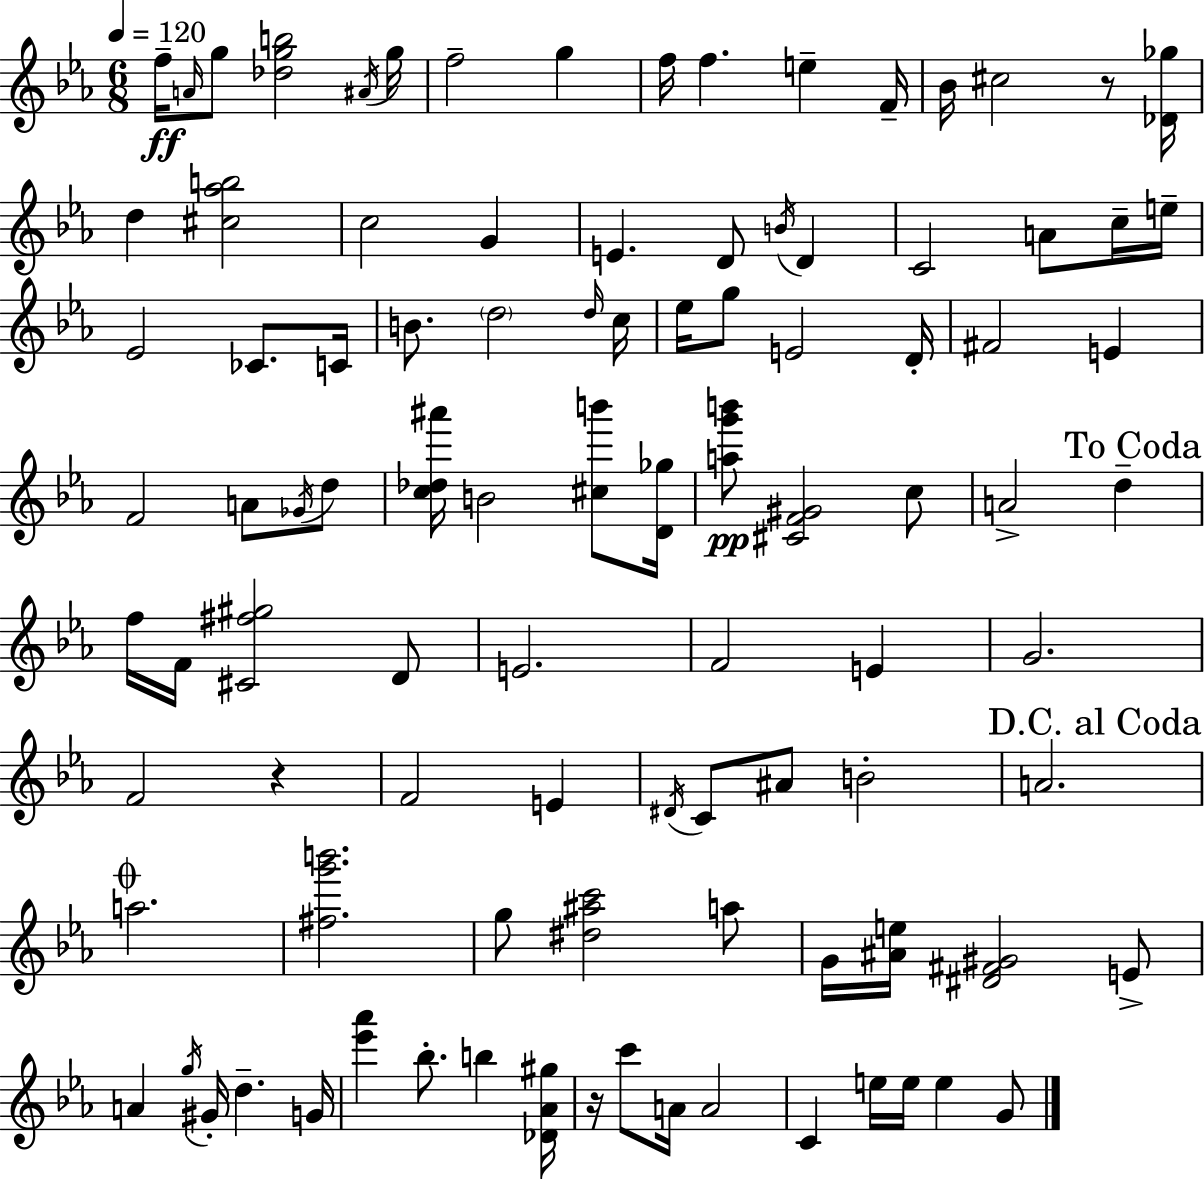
{
  \clef treble
  \numericTimeSignature
  \time 6/8
  \key c \minor
  \tempo 4 = 120
  f''16--\ff \grace { a'16 } g''8 <des'' g'' b''>2 \acciaccatura { ais'16 } g''16 | f''2-- g''4 | f''16 f''4. e''4-- f'16-- | bes'16 cis''2 r8 <des' ges''>16 | \break d''4 <cis'' aes'' b''>2 | c''2 g'4 | e'4. d'8 \acciaccatura { b'16 } d'4 | c'2 a'8 c''16-- e''16-- | \break ees'2 ces'8. c'16 | b'8. \parenthesize d''2 \grace { d''16 } c''16 | ees''16 g''8 e'2 d'16-. | fis'2 e'4 | \break f'2 a'8 \acciaccatura { ges'16 } d''8 | <c'' des'' ais'''>16 b'2 <cis'' b'''>8 <d' ges''>16 | <a'' g''' b'''>8\pp <cis' f' gis'>2 c''8 | a'2-> d''4-- | \break \once \override Score.RehearsalMark.break-visibility = #begin-of-line-invisible \once \override Score.RehearsalMark.self-alignment-X = #RIGHT \mark "To Coda" f''16 f'16 <cis' fis'' gis''>2 d'8 | e'2. | f'2 e'4 | g'2. | \break f'2 r4 | f'2 e'4 | \acciaccatura { dis'16 } c'8 ais'8 b'2-. | a'2. | \break \once \override Score.RehearsalMark.break-visibility = #begin-of-line-invisible \once \override Score.RehearsalMark.self-alignment-X = #RIGHT \mark "D.C. al Coda" <>^\markup { \musicglyph "scripts.coda" } a''2. | <fis'' g''' b'''>2. | g''8 <dis'' ais'' c'''>2 a''8 | g'16 <ais' e''>16 <dis' fis' gis'>2 e'8-> | \break a'4 \acciaccatura { g''16 } gis'16-. d''4.-- g'16 | <ees''' aes'''>4 bes''8.-. b''4 <des' aes' gis''>16 | r16 c'''8 a'16 a'2 | c'4 e''16 e''16 e''4 g'8 | \break \bar "|."
}